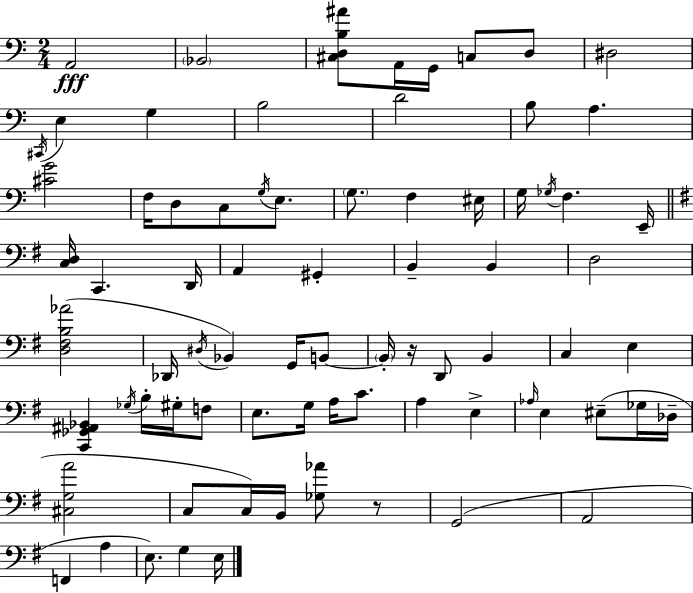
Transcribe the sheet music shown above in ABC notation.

X:1
T:
M:2/4
L:1/8
K:C clef=bass
!fff!A,,4 | _B,,4 | [^C,D,B,^A] =A,,/2 G,,/2 =C, D, | ^D,4 |
{/^C,,/2} E,2 G,2 | B,4 | D4 | B, A,3 |
[^CG]4 | F,/2 D, C, {/G,/2} E,3/2 | G,3/2 F,2 ^E,/2 | G,/2 {/_G,/2} F,3 !tenuto!E,,/2 ||
K:G clef=bass
[C,D,]/2 C,,3 D,,/2 | A,,2 .^G,,2 | !tenuto!B,,2 B,,2 | D,4 |
([D,F,B,_A]4 | _D,,/2 {/^D,/2} _B,,2) G,,/2 =B,,- | .B,,/2 z/2 D,, B,,2 | C,2 E,2 |
[C,,_G,,^A,,_B,,]2 {/_G,/2} .=B,/2 .^G,/2 =F, | E,3/2 G,/2 A,/2 C3/2 | A,2 !accent!E,2 | {_A,/2} E,2 (!tenuto!^E, _G,/2 !tenuto!_D,/2 |
[^C,G,A]4 | C, C,/2) B,,/2 [_G,_A] z | (G,,4 | A,,4 |
=F,,2 A,2 | E,3/2) G,2 E,/2 |]